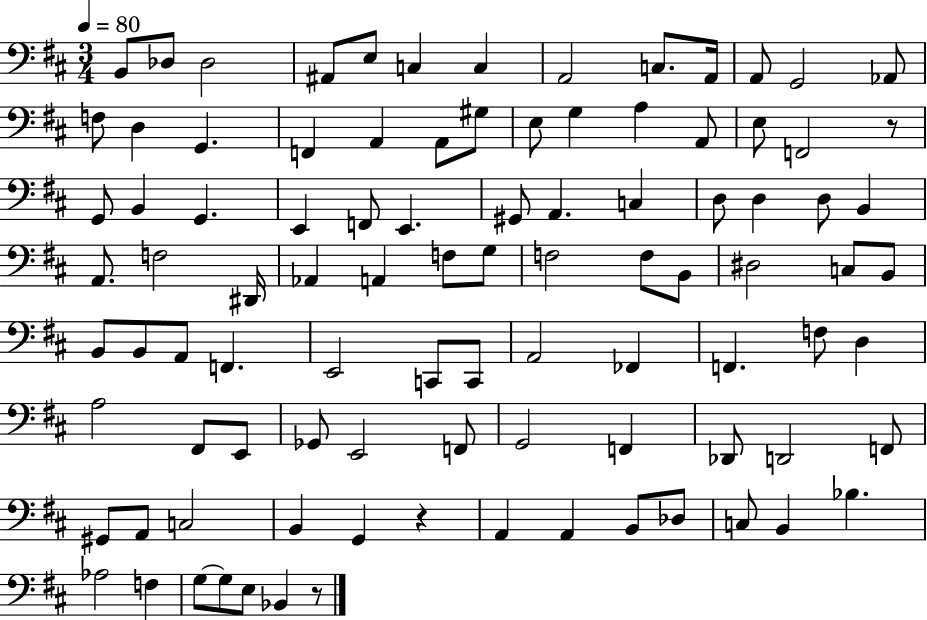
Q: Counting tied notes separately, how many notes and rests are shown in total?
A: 96